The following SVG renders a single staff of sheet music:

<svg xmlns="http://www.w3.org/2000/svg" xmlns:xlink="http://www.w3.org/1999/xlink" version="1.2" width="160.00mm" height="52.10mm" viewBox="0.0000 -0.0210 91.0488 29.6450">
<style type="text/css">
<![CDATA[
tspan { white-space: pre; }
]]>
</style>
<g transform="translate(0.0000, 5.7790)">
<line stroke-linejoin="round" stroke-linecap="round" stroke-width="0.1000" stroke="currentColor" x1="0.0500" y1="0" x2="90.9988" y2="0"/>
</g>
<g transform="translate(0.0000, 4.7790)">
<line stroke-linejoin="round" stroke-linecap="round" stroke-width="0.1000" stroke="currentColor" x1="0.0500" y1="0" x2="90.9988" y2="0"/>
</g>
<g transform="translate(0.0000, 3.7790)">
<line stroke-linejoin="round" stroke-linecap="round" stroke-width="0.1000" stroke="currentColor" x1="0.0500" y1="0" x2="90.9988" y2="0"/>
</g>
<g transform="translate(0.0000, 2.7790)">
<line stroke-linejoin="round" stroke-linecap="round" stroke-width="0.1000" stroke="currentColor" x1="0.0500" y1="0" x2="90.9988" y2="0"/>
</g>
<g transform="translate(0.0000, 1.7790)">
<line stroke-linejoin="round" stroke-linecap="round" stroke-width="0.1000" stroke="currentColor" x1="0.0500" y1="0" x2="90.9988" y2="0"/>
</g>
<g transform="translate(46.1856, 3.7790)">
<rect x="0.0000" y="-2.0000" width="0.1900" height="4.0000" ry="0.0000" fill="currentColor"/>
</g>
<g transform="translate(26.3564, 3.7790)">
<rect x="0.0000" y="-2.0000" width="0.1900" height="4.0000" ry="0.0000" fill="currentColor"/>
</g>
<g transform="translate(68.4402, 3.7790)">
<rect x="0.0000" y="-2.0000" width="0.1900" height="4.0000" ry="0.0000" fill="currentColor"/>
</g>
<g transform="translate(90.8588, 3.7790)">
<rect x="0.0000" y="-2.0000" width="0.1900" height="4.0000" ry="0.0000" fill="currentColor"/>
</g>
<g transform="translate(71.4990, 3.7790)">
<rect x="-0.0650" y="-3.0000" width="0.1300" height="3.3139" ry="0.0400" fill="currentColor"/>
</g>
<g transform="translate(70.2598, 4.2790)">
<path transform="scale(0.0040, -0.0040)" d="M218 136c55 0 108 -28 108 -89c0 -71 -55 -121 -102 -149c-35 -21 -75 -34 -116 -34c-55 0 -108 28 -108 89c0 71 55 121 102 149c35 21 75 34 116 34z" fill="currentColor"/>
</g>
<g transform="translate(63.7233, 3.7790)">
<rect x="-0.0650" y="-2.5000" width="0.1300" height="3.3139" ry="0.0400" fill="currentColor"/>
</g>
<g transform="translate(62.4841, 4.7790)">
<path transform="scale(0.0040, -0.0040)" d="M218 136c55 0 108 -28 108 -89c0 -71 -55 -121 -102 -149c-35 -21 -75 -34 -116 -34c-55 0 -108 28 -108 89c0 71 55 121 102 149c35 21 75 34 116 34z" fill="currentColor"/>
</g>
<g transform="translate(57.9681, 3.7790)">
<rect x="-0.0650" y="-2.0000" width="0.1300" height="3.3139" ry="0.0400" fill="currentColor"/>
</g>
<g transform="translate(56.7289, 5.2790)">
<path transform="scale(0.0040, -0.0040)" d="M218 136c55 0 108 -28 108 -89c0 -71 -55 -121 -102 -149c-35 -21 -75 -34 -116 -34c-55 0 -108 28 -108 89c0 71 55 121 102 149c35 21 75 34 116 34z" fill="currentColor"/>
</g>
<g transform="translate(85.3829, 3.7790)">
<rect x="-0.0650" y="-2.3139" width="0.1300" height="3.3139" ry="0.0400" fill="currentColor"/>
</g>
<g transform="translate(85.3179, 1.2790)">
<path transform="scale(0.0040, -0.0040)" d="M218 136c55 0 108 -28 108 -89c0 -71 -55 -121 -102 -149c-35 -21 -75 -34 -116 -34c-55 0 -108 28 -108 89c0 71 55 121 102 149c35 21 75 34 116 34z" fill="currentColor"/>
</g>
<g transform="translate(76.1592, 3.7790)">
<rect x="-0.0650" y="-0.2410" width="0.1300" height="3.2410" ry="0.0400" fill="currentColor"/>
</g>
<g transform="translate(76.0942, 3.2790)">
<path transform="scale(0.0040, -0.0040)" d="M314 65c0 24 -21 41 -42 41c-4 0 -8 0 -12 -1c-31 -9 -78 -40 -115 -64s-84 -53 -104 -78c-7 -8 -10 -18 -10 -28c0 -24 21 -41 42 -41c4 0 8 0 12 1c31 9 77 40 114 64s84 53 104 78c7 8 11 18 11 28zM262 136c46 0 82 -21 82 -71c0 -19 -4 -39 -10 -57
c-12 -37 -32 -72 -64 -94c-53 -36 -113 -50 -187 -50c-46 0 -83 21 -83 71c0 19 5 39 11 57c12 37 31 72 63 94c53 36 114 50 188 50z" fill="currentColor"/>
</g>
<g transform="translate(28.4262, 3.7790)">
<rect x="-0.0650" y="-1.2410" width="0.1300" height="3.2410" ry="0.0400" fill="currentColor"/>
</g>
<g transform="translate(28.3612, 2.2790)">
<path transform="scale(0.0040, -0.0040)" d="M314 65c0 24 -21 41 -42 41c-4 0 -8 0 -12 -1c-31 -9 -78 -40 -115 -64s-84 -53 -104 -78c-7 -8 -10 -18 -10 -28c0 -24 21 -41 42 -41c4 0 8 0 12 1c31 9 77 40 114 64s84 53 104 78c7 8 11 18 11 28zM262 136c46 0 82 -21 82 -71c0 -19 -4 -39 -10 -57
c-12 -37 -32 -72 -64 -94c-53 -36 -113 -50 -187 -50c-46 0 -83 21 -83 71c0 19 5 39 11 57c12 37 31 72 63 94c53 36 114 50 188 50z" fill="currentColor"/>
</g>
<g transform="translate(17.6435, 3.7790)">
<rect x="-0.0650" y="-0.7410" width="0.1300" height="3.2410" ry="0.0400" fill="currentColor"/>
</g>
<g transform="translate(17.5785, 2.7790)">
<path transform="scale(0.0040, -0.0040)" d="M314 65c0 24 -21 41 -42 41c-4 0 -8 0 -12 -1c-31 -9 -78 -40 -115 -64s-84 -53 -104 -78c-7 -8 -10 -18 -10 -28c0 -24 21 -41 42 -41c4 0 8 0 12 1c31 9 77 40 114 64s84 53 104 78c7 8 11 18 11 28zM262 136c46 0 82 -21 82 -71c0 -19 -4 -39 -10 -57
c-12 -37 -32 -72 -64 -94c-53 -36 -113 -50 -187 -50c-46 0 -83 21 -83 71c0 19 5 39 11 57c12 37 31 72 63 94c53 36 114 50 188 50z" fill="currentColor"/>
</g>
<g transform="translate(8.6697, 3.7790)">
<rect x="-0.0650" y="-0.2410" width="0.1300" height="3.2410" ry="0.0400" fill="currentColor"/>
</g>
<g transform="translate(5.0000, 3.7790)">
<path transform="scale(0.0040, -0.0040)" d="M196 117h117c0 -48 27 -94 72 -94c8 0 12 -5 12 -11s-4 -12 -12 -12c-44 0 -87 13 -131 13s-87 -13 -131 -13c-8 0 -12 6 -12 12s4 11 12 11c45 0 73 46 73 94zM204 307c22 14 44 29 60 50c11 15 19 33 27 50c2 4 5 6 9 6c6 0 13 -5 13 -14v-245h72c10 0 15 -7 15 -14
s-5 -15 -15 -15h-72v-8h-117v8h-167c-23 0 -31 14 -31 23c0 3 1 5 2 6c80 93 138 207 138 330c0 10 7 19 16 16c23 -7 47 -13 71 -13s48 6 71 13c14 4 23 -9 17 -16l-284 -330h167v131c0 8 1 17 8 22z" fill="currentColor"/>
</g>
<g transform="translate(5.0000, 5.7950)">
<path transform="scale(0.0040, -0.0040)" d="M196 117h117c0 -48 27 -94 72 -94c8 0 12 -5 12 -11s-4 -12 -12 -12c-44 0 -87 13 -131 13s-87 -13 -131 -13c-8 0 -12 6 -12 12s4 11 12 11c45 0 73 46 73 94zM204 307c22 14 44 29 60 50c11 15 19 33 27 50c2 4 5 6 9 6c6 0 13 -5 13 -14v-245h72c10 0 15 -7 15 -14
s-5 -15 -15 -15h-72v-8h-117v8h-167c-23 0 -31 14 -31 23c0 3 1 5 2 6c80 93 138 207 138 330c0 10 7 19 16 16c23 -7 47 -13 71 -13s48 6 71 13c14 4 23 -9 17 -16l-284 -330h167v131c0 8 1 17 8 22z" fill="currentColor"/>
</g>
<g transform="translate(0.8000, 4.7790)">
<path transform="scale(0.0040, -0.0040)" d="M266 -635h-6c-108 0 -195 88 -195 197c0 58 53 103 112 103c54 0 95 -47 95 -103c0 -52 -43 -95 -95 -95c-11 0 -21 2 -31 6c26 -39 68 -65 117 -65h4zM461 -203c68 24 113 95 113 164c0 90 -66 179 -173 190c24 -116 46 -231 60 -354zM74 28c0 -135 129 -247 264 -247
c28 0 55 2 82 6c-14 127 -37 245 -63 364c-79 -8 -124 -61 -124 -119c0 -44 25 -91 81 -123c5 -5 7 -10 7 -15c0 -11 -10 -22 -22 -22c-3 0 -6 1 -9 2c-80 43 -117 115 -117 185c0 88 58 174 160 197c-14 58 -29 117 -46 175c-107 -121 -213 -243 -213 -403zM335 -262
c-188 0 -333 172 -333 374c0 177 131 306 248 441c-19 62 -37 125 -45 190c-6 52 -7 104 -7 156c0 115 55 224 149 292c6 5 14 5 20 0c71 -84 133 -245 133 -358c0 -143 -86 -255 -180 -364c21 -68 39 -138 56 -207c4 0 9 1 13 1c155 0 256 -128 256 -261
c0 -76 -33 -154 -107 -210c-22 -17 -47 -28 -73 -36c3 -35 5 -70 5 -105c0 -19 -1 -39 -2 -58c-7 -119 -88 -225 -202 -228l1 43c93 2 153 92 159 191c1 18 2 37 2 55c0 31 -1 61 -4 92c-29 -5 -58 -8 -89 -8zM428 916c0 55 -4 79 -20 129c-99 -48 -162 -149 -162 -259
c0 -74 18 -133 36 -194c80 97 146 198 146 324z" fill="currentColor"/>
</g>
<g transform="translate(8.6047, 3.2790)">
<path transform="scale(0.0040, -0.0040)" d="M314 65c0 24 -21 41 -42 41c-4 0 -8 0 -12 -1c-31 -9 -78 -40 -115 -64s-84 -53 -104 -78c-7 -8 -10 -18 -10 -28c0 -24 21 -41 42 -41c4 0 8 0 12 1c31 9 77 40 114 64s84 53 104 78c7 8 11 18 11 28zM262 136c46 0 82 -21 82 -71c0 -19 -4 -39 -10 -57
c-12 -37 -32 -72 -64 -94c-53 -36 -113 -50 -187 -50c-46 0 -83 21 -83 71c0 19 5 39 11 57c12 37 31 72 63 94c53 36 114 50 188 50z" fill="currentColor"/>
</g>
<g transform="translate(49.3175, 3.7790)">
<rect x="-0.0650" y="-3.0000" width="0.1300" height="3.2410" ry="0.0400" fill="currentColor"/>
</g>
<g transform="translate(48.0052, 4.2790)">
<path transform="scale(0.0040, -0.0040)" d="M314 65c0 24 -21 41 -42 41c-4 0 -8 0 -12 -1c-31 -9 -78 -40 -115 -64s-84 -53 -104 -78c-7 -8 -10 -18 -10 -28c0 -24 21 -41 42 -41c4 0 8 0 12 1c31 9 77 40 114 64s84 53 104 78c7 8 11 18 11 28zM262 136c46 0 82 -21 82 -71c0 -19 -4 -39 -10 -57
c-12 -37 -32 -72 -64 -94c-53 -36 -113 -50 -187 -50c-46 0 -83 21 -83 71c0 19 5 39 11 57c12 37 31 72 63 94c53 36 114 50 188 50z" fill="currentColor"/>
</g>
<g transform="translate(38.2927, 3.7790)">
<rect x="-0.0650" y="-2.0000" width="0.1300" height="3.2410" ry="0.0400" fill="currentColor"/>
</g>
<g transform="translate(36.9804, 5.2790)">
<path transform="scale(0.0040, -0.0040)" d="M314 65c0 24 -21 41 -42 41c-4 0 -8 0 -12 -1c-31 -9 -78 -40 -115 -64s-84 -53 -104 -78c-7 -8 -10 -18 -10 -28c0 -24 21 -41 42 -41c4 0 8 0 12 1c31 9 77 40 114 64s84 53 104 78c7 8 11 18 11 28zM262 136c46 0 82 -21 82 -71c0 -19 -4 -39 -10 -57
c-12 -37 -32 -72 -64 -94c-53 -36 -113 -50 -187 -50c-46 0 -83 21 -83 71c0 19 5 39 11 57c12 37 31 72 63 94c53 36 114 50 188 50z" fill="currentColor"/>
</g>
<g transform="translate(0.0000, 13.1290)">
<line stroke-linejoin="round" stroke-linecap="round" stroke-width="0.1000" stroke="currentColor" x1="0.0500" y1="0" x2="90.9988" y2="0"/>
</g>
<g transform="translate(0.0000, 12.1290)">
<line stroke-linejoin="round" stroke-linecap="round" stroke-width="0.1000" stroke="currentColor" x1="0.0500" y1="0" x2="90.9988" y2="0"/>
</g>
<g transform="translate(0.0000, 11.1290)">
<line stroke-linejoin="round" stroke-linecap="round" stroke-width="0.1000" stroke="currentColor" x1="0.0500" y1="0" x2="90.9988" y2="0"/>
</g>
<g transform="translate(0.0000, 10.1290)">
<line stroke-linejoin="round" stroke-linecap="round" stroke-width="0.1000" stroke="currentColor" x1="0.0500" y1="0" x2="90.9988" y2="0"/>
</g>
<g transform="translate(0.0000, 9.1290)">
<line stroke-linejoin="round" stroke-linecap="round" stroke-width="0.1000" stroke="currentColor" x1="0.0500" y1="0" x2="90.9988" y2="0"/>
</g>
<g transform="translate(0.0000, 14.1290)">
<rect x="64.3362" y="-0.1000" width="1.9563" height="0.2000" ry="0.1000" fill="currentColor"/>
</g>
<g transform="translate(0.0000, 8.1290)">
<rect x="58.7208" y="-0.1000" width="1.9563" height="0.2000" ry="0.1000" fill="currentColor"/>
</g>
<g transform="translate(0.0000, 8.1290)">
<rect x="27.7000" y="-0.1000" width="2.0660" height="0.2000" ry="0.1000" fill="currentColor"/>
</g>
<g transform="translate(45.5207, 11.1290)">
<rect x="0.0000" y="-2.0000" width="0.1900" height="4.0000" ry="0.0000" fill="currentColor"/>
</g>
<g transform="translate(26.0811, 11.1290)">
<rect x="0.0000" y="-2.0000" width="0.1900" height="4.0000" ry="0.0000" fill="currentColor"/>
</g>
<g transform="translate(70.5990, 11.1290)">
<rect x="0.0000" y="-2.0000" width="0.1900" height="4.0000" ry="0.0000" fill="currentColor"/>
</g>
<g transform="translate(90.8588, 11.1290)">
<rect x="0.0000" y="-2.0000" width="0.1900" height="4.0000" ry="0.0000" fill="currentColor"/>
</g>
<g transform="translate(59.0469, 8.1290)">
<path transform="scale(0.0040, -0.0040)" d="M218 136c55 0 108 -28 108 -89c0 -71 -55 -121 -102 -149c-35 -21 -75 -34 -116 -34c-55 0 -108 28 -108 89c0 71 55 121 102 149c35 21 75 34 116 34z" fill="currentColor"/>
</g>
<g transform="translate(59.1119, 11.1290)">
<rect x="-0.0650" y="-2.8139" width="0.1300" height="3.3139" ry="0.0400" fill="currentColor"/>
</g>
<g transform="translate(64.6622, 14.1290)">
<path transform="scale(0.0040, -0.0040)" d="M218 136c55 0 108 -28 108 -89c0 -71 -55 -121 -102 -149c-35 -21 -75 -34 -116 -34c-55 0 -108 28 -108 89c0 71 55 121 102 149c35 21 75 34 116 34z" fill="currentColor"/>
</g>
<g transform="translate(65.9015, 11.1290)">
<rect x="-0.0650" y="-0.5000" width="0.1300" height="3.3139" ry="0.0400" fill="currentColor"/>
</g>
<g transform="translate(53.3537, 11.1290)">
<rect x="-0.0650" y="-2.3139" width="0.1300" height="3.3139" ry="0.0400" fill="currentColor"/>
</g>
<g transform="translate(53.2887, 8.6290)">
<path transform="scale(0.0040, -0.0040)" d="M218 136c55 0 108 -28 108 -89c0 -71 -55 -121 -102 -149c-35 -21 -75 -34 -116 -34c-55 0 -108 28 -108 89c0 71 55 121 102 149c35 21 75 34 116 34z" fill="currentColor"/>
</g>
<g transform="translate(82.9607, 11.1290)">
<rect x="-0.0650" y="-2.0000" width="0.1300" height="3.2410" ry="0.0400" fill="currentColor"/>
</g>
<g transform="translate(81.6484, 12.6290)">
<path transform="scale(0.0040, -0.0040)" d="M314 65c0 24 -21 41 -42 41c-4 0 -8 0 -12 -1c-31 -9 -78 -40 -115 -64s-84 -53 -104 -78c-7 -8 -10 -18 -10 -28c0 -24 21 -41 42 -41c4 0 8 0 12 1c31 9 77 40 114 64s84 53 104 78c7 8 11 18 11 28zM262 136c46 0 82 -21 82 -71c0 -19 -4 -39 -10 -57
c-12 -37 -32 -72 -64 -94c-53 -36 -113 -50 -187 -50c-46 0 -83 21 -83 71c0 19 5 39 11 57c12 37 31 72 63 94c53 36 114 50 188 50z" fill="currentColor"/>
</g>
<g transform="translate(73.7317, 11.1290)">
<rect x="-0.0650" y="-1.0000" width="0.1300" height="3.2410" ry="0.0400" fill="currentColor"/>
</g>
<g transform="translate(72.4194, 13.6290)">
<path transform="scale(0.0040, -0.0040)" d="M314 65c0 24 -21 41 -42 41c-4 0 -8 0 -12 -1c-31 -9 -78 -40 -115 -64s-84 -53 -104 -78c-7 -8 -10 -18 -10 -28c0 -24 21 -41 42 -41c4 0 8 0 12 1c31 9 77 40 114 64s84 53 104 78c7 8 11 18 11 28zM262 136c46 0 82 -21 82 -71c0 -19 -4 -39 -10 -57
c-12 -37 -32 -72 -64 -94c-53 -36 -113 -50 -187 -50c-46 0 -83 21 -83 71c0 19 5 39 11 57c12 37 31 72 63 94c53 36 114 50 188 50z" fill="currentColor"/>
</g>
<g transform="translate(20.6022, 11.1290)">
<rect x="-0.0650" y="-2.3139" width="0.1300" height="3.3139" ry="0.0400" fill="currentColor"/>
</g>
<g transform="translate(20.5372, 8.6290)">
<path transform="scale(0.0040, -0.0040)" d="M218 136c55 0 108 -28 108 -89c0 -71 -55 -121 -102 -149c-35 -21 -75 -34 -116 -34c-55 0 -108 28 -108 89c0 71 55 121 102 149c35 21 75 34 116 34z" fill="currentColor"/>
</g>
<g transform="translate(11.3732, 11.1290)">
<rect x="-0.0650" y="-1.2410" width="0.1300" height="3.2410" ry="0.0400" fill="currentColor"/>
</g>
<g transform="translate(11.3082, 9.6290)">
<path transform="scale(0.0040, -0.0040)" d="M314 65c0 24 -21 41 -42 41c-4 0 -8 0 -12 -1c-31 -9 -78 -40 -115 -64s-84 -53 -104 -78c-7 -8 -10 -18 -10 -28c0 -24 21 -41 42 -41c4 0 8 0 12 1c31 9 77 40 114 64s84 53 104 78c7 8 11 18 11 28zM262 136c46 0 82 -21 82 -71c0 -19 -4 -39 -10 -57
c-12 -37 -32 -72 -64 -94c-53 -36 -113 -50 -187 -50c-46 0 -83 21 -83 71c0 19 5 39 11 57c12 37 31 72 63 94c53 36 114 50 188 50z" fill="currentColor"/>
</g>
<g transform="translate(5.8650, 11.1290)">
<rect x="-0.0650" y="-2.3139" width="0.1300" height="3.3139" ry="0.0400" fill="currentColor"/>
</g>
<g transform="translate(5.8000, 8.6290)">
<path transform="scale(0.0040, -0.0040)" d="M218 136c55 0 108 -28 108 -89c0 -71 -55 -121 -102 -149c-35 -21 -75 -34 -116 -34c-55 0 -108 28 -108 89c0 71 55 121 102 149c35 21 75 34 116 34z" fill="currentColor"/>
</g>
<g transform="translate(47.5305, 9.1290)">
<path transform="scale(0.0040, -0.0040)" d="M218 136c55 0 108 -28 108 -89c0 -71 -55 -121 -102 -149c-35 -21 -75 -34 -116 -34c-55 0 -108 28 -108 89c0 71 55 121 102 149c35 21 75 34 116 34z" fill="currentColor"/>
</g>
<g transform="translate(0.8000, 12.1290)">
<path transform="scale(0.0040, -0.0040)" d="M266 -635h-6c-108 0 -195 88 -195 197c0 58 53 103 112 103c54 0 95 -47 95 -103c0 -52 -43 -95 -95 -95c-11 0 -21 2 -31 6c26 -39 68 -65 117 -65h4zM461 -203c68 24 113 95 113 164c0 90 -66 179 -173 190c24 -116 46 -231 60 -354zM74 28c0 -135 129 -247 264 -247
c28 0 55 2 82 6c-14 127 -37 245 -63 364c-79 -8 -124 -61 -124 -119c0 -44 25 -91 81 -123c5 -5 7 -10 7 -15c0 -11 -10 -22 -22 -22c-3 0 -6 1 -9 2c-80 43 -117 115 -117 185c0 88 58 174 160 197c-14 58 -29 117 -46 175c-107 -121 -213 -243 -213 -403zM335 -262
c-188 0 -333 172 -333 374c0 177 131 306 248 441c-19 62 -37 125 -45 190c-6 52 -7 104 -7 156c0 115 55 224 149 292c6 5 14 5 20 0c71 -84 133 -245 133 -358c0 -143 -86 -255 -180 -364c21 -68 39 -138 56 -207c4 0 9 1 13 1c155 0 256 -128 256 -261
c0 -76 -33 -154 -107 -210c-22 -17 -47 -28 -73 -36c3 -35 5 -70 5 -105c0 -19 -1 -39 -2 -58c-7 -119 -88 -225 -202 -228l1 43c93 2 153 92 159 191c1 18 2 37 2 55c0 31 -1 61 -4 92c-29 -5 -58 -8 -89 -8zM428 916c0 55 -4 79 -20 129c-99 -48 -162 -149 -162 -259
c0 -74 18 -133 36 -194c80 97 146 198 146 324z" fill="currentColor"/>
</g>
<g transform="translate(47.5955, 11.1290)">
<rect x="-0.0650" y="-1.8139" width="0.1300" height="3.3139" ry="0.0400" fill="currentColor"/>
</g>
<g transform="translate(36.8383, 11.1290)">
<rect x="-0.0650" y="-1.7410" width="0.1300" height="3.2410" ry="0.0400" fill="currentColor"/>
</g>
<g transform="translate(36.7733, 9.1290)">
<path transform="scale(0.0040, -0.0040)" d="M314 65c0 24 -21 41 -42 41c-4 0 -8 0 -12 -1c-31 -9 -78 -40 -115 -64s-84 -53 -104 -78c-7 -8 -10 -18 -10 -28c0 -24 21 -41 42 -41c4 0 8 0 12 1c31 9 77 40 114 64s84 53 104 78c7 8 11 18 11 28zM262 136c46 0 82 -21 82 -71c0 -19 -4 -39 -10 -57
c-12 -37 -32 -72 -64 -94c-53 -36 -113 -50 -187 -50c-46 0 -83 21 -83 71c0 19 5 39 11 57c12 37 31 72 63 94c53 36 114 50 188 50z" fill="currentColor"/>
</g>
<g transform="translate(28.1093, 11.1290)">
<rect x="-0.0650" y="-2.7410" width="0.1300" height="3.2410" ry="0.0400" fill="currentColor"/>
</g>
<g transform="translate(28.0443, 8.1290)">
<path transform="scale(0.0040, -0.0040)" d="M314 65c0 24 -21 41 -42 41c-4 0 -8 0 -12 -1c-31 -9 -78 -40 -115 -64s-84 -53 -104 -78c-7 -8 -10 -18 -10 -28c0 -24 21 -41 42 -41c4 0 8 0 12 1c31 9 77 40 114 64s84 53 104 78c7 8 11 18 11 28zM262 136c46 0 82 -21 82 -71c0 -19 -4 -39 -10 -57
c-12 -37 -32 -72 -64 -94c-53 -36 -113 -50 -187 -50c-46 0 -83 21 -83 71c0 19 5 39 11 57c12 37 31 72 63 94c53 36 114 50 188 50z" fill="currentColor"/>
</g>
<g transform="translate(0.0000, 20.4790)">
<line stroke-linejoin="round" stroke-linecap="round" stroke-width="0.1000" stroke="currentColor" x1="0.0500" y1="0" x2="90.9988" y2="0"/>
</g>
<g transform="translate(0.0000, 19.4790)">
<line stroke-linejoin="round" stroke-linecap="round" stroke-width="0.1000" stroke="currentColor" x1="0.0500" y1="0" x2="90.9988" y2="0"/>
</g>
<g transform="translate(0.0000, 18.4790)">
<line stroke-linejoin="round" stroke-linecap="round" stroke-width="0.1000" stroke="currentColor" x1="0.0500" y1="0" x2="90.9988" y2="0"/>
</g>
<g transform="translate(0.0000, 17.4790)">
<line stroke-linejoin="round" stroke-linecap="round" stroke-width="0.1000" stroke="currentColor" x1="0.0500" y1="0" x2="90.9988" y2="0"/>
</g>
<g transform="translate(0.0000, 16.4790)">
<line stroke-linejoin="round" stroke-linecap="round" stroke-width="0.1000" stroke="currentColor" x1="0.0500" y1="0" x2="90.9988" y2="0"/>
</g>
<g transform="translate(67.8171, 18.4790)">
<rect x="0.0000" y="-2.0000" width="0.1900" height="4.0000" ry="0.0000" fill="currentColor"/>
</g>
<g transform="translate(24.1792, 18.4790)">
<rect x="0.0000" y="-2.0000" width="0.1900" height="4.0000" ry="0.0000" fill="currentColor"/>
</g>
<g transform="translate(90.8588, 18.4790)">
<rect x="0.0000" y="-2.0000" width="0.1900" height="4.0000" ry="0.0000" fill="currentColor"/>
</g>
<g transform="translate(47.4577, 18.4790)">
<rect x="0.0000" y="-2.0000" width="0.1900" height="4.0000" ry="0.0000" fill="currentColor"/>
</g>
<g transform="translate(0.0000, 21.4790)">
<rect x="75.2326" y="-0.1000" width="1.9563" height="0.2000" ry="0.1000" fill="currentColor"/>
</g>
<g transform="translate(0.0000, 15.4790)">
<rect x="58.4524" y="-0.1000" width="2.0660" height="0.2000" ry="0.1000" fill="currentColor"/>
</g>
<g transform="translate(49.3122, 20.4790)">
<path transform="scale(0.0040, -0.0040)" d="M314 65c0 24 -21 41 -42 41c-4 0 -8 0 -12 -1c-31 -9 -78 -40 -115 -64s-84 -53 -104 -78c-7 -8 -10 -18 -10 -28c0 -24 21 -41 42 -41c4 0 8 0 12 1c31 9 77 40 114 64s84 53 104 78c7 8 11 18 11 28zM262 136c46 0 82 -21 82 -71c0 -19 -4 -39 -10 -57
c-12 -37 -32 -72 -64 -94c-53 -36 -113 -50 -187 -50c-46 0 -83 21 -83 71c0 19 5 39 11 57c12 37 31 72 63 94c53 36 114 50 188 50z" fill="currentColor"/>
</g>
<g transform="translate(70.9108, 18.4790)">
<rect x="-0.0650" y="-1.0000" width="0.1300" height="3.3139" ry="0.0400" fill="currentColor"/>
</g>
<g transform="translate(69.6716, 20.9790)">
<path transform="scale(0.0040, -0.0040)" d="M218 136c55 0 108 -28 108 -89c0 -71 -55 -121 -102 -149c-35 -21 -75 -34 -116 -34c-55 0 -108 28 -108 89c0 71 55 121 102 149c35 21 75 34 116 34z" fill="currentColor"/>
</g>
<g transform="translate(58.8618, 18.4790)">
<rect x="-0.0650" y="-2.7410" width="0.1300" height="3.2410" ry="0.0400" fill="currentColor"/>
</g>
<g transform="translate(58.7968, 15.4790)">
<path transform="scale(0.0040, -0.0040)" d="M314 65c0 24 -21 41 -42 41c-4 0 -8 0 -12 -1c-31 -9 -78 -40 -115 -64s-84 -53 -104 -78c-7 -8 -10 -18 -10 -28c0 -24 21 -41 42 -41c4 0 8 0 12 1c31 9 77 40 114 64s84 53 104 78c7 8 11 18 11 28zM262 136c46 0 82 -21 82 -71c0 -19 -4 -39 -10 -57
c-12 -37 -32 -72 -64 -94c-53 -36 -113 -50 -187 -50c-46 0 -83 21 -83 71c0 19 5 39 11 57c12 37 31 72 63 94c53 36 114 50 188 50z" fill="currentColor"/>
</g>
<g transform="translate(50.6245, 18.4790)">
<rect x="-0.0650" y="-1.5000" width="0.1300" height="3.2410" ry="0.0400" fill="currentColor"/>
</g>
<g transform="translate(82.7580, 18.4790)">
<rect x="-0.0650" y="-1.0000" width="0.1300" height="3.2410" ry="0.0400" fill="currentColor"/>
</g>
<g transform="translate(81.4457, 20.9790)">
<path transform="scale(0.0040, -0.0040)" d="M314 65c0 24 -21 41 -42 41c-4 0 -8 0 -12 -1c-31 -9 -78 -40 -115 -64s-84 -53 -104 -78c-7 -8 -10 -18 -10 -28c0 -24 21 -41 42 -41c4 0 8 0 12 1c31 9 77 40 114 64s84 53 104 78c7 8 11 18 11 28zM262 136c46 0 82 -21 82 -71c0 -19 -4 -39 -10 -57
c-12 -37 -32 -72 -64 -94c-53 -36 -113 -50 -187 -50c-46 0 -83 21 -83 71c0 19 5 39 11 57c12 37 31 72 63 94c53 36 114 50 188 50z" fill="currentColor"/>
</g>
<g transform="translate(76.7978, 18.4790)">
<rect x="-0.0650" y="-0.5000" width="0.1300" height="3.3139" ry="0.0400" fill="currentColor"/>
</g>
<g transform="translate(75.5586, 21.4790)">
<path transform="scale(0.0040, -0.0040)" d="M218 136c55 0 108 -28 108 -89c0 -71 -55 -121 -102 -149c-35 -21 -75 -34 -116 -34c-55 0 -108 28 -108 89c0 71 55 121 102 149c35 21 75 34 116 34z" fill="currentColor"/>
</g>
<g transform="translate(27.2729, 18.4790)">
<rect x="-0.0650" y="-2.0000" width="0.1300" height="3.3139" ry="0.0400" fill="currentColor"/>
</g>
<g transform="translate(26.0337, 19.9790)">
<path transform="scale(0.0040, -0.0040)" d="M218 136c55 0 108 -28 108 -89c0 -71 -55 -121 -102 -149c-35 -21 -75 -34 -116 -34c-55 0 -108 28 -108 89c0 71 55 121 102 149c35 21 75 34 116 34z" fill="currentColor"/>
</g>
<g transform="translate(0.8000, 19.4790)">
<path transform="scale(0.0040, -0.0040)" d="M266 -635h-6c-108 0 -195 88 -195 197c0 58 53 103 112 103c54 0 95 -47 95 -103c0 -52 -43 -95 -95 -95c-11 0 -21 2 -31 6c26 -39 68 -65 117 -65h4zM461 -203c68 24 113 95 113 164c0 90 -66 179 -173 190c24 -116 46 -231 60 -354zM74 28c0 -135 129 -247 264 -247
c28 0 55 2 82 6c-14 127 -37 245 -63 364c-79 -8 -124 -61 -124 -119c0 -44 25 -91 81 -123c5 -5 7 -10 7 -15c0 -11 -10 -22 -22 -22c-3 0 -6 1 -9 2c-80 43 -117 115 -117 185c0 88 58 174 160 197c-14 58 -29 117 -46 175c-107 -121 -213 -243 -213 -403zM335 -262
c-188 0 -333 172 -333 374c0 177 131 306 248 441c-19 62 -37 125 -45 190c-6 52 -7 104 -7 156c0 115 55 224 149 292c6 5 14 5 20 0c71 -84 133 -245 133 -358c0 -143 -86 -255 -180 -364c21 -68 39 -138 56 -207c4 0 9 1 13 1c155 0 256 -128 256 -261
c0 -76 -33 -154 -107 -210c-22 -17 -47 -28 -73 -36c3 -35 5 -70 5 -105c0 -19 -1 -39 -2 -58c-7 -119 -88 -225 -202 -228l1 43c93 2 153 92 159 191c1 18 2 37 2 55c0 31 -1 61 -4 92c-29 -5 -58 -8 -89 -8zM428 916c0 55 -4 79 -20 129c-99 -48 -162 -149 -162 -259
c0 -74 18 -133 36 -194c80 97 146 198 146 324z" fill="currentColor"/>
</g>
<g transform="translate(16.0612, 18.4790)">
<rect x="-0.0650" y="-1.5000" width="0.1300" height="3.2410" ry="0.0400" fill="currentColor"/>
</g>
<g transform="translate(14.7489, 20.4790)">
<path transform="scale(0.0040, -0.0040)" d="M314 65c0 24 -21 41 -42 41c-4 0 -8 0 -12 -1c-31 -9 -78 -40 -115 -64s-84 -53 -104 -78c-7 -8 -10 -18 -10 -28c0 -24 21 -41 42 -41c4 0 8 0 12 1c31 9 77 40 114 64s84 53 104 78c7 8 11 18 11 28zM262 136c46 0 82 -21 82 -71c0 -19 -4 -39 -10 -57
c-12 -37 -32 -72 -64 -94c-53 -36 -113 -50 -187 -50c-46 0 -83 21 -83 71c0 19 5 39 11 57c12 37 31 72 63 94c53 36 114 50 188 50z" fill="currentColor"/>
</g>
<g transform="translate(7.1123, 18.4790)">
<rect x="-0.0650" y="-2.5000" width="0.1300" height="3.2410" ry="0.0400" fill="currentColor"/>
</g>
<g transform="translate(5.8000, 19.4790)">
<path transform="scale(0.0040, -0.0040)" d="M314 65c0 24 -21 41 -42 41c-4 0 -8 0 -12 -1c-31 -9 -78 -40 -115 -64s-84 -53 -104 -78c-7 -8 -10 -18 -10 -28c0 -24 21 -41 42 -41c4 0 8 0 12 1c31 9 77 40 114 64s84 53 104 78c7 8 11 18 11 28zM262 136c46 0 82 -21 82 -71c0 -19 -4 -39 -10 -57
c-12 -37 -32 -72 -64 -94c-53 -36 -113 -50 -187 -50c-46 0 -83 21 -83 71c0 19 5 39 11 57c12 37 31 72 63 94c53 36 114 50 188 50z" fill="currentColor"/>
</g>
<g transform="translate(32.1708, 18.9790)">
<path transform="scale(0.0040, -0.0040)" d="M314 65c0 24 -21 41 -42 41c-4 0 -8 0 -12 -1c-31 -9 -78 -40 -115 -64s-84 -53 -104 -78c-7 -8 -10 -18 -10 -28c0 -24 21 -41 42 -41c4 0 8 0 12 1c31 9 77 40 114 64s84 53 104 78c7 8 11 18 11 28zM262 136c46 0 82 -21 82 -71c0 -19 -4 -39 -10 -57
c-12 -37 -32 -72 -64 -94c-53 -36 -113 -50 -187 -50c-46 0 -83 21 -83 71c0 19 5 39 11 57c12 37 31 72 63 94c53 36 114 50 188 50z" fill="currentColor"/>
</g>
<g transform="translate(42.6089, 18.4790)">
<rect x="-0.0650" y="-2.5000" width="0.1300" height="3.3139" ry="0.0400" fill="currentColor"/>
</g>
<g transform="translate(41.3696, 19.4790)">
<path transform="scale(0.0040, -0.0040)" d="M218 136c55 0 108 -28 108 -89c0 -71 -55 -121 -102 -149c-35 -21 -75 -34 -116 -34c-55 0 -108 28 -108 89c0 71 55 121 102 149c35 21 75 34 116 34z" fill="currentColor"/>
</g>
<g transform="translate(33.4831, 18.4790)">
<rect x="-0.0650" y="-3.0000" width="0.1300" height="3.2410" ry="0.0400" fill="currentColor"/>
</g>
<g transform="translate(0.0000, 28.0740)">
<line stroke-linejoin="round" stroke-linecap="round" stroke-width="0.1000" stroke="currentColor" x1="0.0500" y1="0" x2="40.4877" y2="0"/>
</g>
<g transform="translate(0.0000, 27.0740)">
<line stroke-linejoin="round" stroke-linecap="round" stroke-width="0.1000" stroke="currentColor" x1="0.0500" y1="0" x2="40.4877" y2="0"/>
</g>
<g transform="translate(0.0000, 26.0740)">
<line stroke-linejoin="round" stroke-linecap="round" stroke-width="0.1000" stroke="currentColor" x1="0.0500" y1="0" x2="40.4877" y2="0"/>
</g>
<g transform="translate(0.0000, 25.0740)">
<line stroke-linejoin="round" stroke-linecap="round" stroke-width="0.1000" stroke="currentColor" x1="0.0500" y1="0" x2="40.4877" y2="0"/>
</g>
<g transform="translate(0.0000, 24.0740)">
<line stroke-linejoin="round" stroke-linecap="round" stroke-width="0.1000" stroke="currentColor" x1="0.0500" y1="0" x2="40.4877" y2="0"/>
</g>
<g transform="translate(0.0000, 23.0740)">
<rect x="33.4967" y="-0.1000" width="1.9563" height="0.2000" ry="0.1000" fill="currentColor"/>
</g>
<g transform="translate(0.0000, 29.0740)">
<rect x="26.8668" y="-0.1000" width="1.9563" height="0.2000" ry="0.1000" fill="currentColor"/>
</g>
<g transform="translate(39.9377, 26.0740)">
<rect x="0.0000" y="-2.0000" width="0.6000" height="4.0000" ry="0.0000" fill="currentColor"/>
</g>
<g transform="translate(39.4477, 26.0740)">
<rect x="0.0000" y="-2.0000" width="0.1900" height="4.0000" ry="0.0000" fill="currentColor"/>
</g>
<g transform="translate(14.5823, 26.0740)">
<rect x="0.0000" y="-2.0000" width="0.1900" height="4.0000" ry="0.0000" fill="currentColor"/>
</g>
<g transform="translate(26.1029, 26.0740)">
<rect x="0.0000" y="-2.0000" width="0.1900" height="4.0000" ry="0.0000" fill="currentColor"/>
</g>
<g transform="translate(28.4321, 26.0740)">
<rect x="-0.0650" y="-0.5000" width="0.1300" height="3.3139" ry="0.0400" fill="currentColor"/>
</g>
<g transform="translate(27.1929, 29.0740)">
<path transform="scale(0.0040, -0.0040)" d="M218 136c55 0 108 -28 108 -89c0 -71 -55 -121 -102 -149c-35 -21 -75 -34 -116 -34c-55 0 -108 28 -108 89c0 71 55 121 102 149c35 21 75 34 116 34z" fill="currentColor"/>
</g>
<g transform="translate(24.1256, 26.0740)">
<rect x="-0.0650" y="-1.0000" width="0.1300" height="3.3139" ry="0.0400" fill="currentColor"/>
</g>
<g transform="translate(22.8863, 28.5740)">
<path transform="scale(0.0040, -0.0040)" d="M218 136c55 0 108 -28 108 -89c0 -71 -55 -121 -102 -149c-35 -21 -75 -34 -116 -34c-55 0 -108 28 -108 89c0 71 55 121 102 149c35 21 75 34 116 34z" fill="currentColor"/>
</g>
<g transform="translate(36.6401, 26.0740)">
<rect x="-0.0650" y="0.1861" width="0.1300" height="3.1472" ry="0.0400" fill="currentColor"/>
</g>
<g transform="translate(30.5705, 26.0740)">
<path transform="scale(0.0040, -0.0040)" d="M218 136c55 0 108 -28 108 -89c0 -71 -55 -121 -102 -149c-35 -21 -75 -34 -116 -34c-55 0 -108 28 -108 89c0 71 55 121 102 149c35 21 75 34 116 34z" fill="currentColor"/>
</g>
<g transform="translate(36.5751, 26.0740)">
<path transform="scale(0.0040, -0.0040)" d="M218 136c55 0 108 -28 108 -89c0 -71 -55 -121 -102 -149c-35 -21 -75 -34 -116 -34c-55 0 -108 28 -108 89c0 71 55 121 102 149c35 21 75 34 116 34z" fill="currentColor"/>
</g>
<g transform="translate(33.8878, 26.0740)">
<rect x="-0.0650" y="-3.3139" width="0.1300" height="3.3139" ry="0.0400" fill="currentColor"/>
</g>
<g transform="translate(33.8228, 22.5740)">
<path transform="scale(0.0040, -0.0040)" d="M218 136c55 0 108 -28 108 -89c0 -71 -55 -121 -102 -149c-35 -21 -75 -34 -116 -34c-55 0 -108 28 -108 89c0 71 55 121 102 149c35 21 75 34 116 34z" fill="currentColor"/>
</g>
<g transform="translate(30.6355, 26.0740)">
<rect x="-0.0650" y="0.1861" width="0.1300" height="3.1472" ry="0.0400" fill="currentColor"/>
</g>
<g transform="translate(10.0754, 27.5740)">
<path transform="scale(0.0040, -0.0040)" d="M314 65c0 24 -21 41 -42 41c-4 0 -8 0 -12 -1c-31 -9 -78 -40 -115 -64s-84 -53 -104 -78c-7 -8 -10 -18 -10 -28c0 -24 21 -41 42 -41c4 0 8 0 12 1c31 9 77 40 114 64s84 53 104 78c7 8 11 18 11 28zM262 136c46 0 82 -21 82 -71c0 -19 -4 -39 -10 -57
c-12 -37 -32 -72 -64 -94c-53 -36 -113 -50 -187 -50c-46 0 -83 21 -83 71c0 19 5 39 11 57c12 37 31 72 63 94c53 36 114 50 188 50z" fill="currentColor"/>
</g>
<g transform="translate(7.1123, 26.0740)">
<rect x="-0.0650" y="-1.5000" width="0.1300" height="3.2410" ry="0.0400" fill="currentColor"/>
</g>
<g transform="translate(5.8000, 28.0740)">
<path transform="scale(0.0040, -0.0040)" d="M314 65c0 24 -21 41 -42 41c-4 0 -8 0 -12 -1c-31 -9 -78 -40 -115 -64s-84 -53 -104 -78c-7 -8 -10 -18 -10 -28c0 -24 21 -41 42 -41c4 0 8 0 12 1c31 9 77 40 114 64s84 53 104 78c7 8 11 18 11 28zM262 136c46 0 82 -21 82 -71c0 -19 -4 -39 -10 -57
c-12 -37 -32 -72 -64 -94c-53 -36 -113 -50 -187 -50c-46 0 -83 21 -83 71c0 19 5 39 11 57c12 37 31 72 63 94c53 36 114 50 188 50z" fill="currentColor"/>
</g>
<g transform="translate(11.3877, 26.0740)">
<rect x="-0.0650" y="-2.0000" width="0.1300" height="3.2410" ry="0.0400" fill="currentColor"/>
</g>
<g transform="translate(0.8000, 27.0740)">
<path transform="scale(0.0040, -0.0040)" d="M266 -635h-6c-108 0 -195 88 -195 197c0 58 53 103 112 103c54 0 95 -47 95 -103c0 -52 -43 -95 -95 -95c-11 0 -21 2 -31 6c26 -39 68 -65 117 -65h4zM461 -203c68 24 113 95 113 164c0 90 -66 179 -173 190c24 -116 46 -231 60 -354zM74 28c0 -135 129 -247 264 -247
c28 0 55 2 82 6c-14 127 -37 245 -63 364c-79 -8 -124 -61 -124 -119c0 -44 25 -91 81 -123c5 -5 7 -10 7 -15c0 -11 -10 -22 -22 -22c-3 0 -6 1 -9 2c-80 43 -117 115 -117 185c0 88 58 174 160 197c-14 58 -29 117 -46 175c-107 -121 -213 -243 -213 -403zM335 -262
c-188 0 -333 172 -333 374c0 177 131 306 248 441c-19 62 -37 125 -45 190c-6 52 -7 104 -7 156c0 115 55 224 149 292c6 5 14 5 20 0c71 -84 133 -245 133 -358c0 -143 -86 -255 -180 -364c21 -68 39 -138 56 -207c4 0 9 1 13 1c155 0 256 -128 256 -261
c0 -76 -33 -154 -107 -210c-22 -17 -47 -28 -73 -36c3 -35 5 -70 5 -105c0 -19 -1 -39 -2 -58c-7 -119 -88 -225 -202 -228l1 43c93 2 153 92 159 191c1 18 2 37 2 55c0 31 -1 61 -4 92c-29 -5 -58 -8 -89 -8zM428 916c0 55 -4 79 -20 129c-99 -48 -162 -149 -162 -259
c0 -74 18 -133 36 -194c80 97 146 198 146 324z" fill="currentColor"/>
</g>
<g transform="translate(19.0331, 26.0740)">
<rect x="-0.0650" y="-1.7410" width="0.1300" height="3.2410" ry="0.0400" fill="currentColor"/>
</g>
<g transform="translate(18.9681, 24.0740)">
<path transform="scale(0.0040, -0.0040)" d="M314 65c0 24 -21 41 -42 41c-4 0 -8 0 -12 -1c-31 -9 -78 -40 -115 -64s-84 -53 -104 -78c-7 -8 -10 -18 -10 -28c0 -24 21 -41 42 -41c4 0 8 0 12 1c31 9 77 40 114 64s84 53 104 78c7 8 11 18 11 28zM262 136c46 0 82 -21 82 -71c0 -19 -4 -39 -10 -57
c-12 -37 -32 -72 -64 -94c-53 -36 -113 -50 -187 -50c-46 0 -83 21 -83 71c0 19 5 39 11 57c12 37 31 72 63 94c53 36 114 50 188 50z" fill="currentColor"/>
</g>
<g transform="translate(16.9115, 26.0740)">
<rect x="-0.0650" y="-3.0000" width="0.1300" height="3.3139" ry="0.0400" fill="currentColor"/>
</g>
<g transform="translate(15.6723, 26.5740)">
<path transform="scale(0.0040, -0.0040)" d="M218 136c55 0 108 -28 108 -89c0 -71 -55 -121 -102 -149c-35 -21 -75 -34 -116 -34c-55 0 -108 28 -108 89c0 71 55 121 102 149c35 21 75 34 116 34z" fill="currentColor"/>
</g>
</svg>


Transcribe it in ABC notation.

X:1
T:
M:4/4
L:1/8
K:C
c4 d4 | e4 F4 | A4 F2 G2 | A2 c4 g2 |
g2 e4 g2 | a4 f4 | f2 g2 a2 C2 | D4 F4 |
G4 E4 | F2 A4 G2 | E4 a4 | D2 C2 D4 |
E4 F4 | A2 f4 D2 | C2 B2 b2 B2 |]